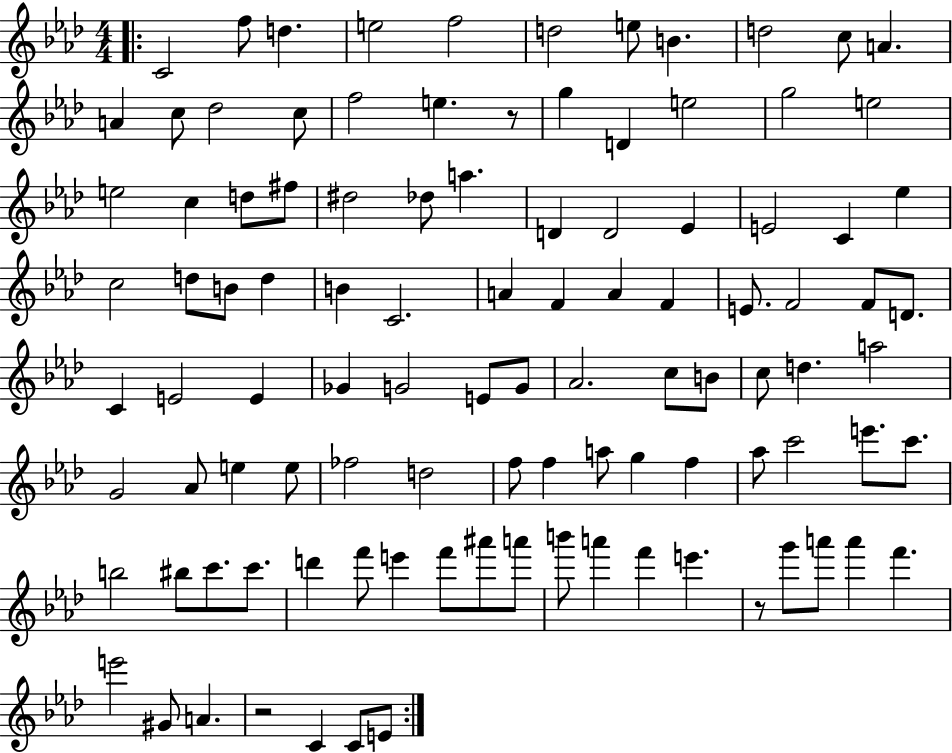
X:1
T:
M:4/4
L:1/8
K:Ab
|: C4 f =d3 | =e4 f4 | =d4 =e =B3 | =d4 c =A3 |
=A2 c d4 c | f4 =e3 z | g2 =D2 =e4 | g4 =e4 |
=e4 c2 =d ^f | ^d4 _d =a3 | =D2 =D4 E2 | =E4 C2 _e2 |
c4 =d =B =d2 | =B2 C6 | =A2 F2 =A2 F2 | =E3/2 F4 F =D3/2 |
C2 =E4 =E2 | _G2 =G4 =E =G | A6 c =B | c =d3 =a4 |
G4 A =e2 =e | _f4 =d4 | f f2 =a g2 f2 | a c'4 =e'3/2 c'3/2 |
=b4 ^b c'3/2 c'3/2 | =d'2 f' =e'2 f' ^a' =a' | =b' =a'2 f'2 =e'3 | z g' =a' =a'2 f'3 |
=e'4 ^G =A3 | z4 C2 C =E :|